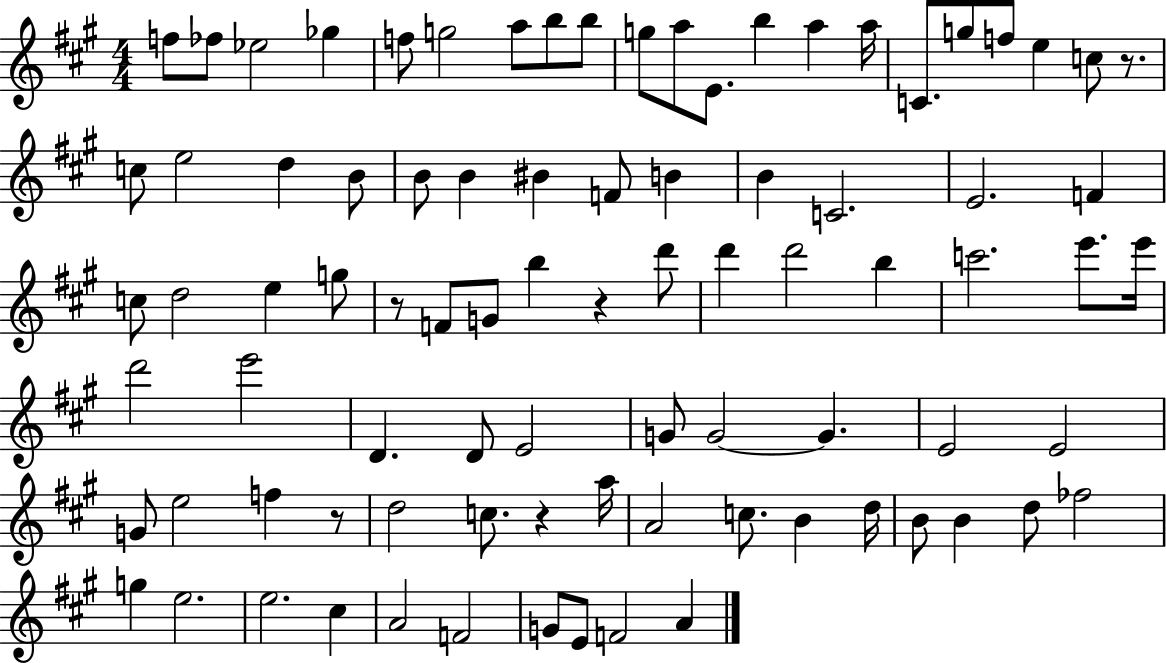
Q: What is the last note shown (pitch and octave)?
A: A4